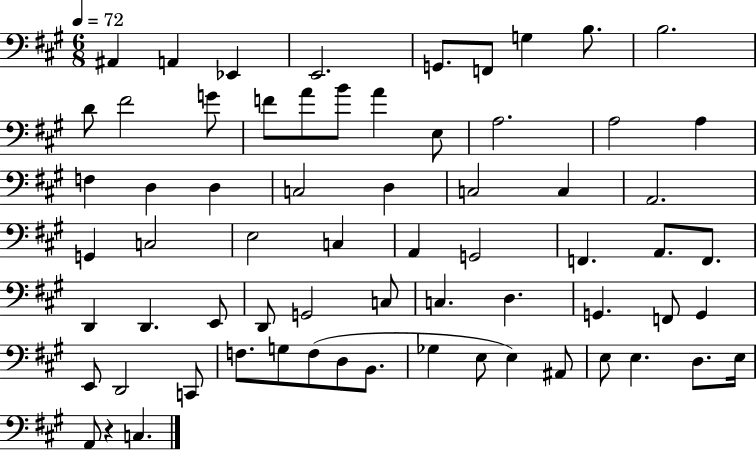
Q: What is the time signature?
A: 6/8